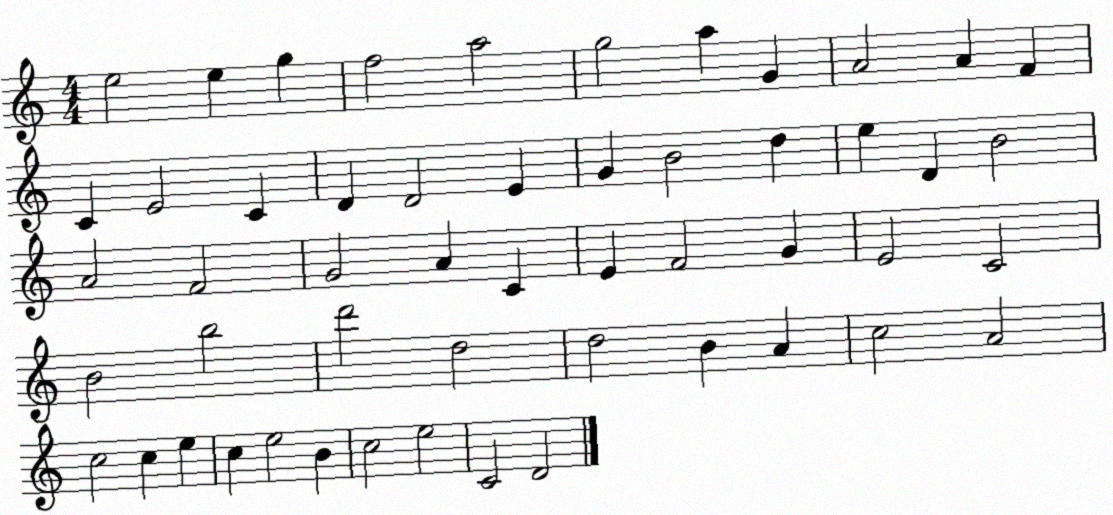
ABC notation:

X:1
T:
M:4/4
L:1/8
K:C
e4 e2 g2 | f4 a4 | g4 a2 G2 | A4 A2 F2 |
C2 E4 C2 | D2 D4 E2 | G2 B4 d2 | e2 D2 B4 |
A4 F4 | G4 A2 C2 | E2 F4 G2 | E4 C4 |
B4 b4 | d'4 d4 | d4 B2 A2 | c4 A4 |
c4 c2 e2 | c2 e4 B2 | c4 e4 | C4 D4 |]